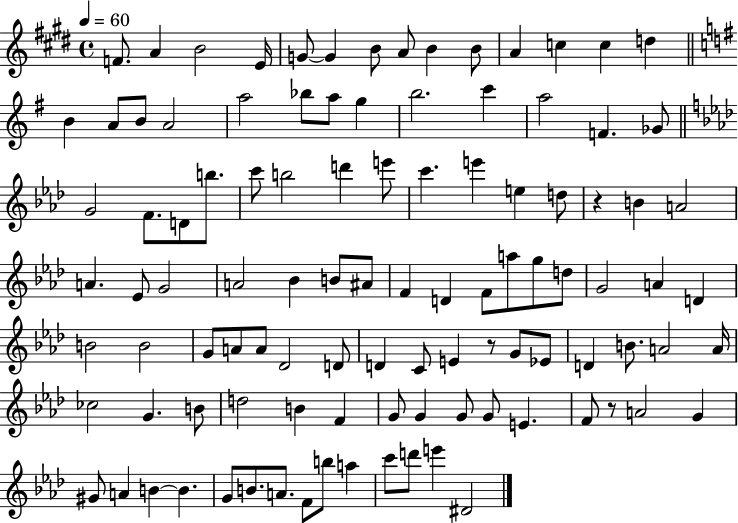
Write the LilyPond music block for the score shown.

{
  \clef treble
  \time 4/4
  \defaultTimeSignature
  \key e \major
  \tempo 4 = 60
  f'8. a'4 b'2 e'16 | g'8~ g'4 b'8 a'8 b'4 b'8 | a'4 c''4 c''4 d''4 | \bar "||" \break \key e \minor b'4 a'8 b'8 a'2 | a''2 bes''8 a''8 g''4 | b''2. c'''4 | a''2 f'4. ges'8 | \break \bar "||" \break \key aes \major g'2 f'8. d'8 b''8. | c'''8 b''2 d'''4 e'''8 | c'''4. e'''4 e''4 d''8 | r4 b'4 a'2 | \break a'4. ees'8 g'2 | a'2 bes'4 b'8 ais'8 | f'4 d'4 f'8 a''8 g''8 d''8 | g'2 a'4 d'4 | \break b'2 b'2 | g'8 a'8 a'8 des'2 d'8 | d'4 c'8 e'4 r8 g'8 ees'8 | d'4 b'8. a'2 a'16 | \break ces''2 g'4. b'8 | d''2 b'4 f'4 | g'8 g'4 g'8 g'8 e'4. | f'8 r8 a'2 g'4 | \break gis'8 a'4 b'4~ b'4. | g'8 b'8. a'8. f'8 b''8 a''4 | c'''8 d'''8 e'''4 dis'2 | \bar "|."
}